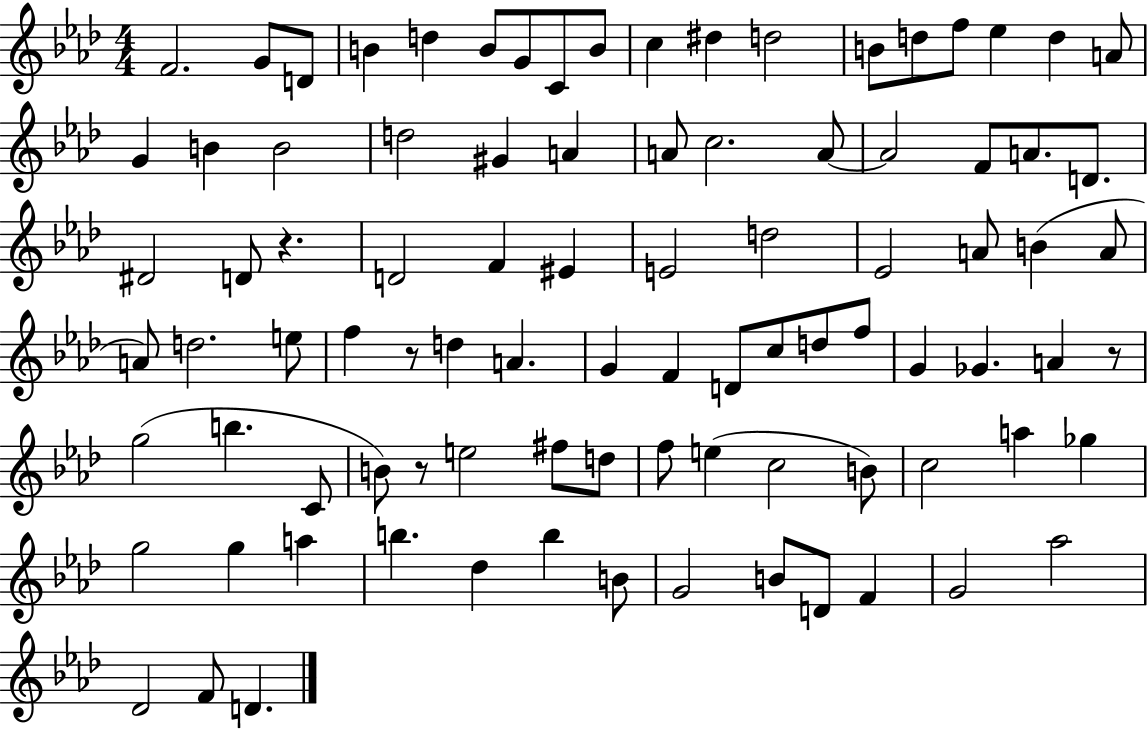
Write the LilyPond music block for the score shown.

{
  \clef treble
  \numericTimeSignature
  \time 4/4
  \key aes \major
  f'2. g'8 d'8 | b'4 d''4 b'8 g'8 c'8 b'8 | c''4 dis''4 d''2 | b'8 d''8 f''8 ees''4 d''4 a'8 | \break g'4 b'4 b'2 | d''2 gis'4 a'4 | a'8 c''2. a'8~ | a'2 f'8 a'8. d'8. | \break dis'2 d'8 r4. | d'2 f'4 eis'4 | e'2 d''2 | ees'2 a'8 b'4( a'8 | \break a'8) d''2. e''8 | f''4 r8 d''4 a'4. | g'4 f'4 d'8 c''8 d''8 f''8 | g'4 ges'4. a'4 r8 | \break g''2( b''4. c'8 | b'8) r8 e''2 fis''8 d''8 | f''8 e''4( c''2 b'8) | c''2 a''4 ges''4 | \break g''2 g''4 a''4 | b''4. des''4 b''4 b'8 | g'2 b'8 d'8 f'4 | g'2 aes''2 | \break des'2 f'8 d'4. | \bar "|."
}